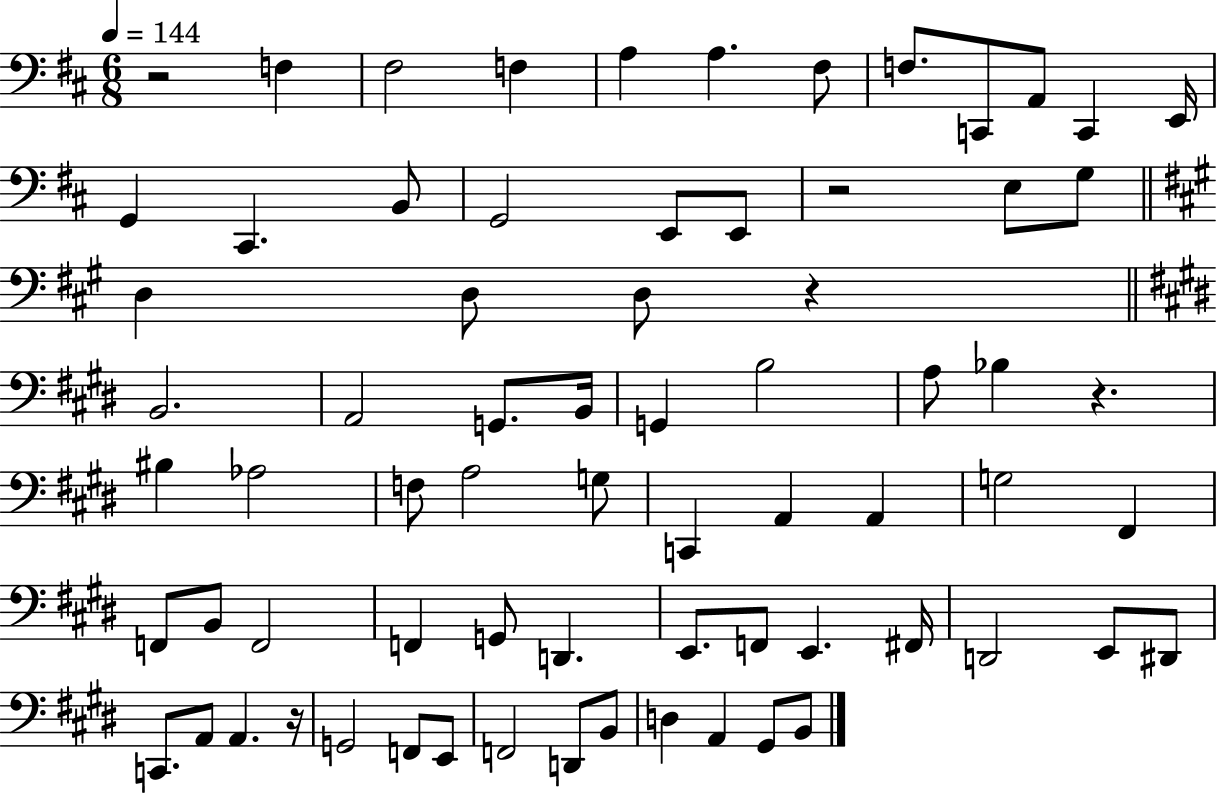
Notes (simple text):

R/h F3/q F#3/h F3/q A3/q A3/q. F#3/e F3/e. C2/e A2/e C2/q E2/s G2/q C#2/q. B2/e G2/h E2/e E2/e R/h E3/e G3/e D3/q D3/e D3/e R/q B2/h. A2/h G2/e. B2/s G2/q B3/h A3/e Bb3/q R/q. B#3/q Ab3/h F3/e A3/h G3/e C2/q A2/q A2/q G3/h F#2/q F2/e B2/e F2/h F2/q G2/e D2/q. E2/e. F2/e E2/q. F#2/s D2/h E2/e D#2/e C2/e. A2/e A2/q. R/s G2/h F2/e E2/e F2/h D2/e B2/e D3/q A2/q G#2/e B2/e